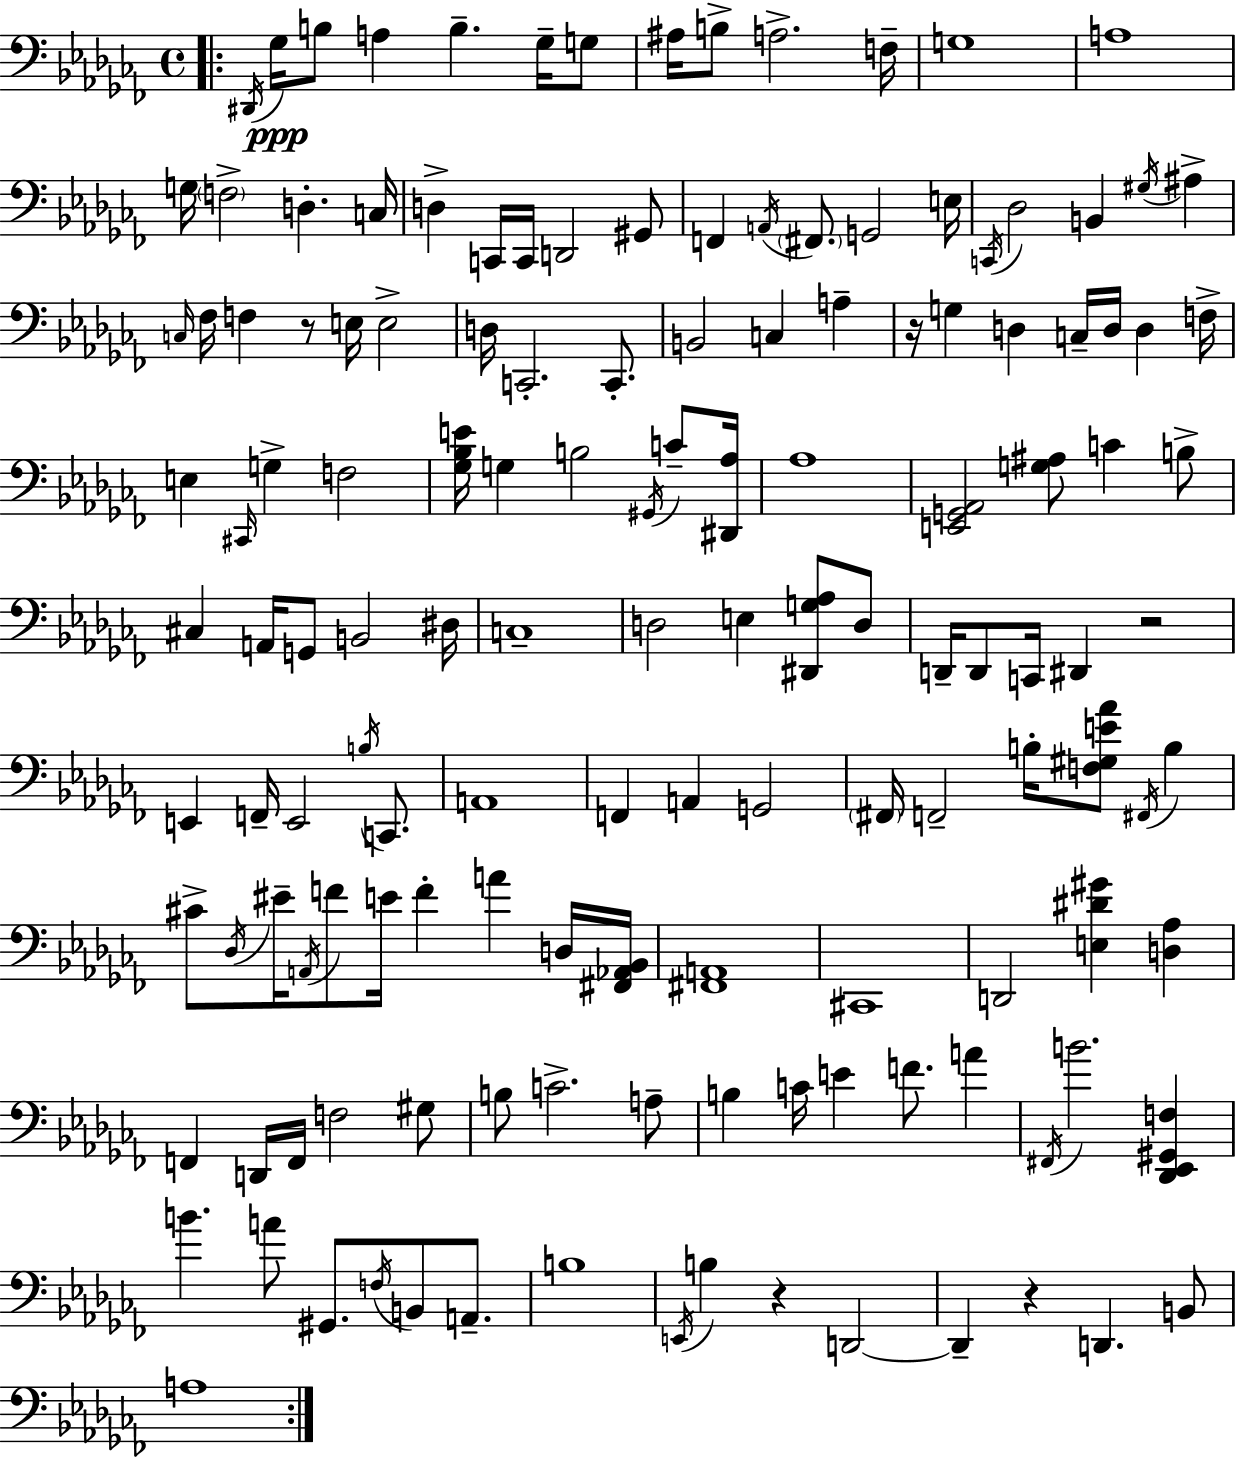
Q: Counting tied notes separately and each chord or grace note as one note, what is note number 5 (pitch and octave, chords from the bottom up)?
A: B3